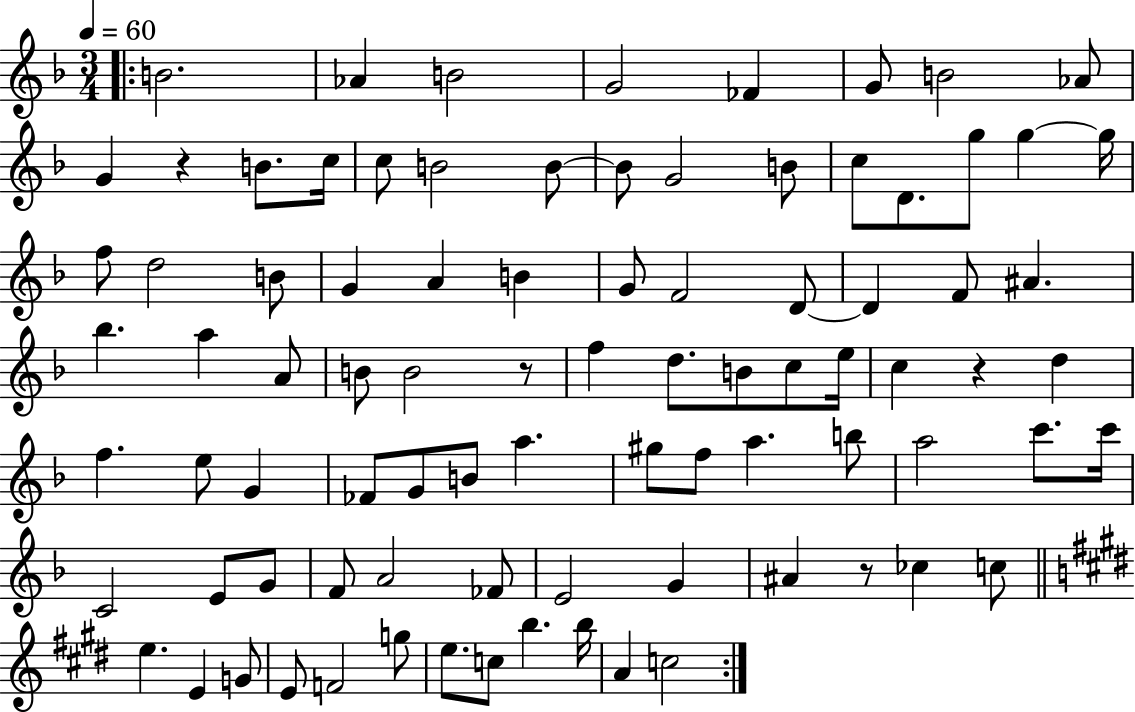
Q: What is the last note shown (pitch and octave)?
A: C5